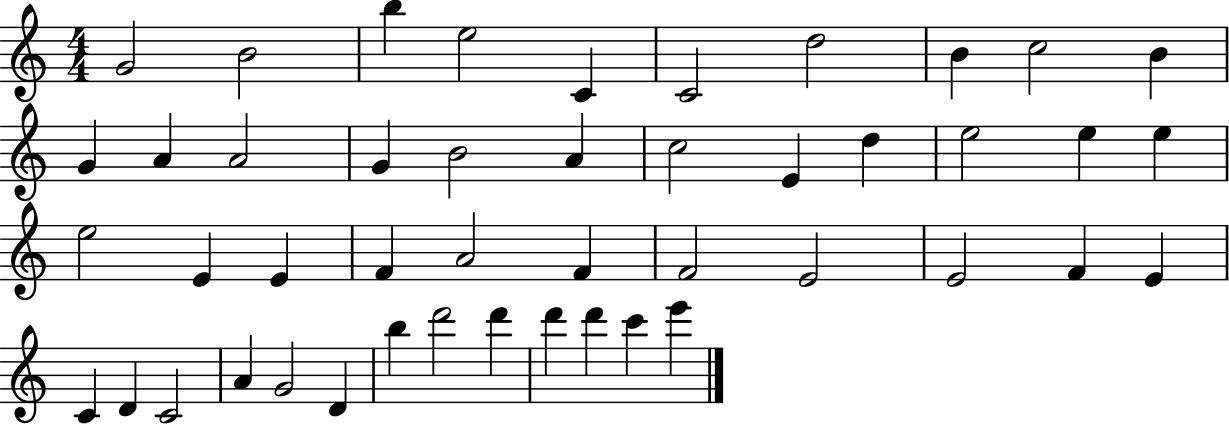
{
  \clef treble
  \numericTimeSignature
  \time 4/4
  \key c \major
  g'2 b'2 | b''4 e''2 c'4 | c'2 d''2 | b'4 c''2 b'4 | \break g'4 a'4 a'2 | g'4 b'2 a'4 | c''2 e'4 d''4 | e''2 e''4 e''4 | \break e''2 e'4 e'4 | f'4 a'2 f'4 | f'2 e'2 | e'2 f'4 e'4 | \break c'4 d'4 c'2 | a'4 g'2 d'4 | b''4 d'''2 d'''4 | d'''4 d'''4 c'''4 e'''4 | \break \bar "|."
}